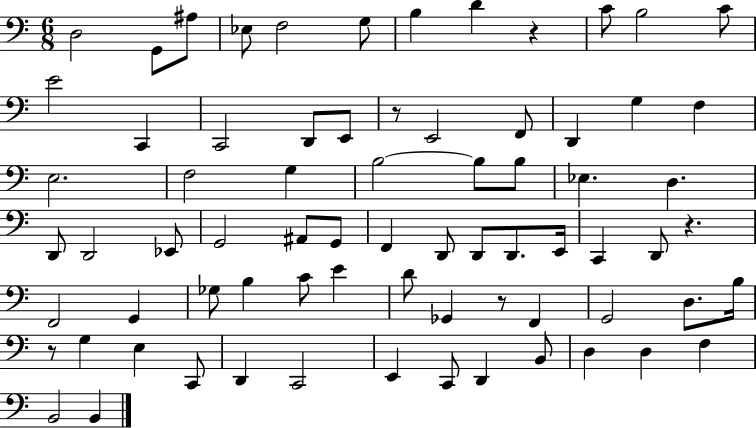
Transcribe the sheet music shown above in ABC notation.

X:1
T:
M:6/8
L:1/8
K:C clef=bass
D,4 G,, ^A, | _E, F,4 G, | B,2 D2 z2 | C B,4 C |
E4 C,,2 | C,,4 D,, E,, | z E,,4 F,, | D,,2 G,2 F,2 |
E,6 | F,4 G,2 | B,4- B, B, | _E,3 D,3 |
D,, D,,4 _E,, | G,,4 ^A,, G,, | F,,2 D,, D,, D,,3/2 E,,/2 | C,,2 D,, z3 |
F,,4 G,,2 | _G, B,2 C E2 | D _G,,2 z F,,2 | G,,4 D,3/2 B,/2 |
z G,2 E,2 C,, | D,,2 C,,4 | E,,2 C,, D,,2 B,, | D,2 D,2 F,2 |
B,,4 B,,2 |]